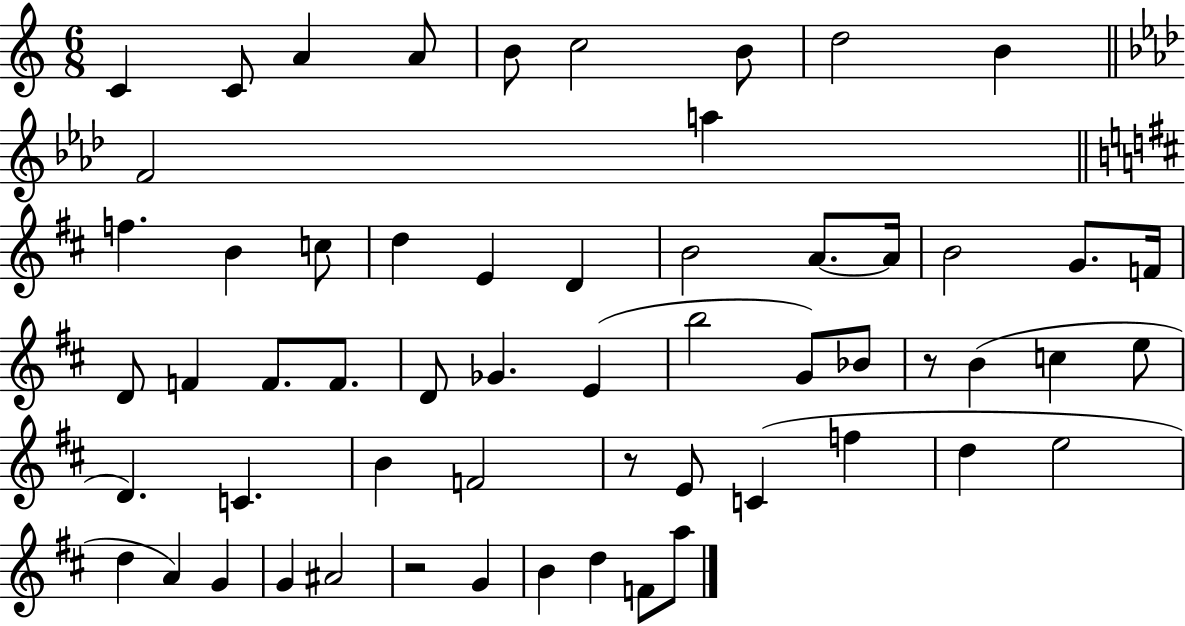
{
  \clef treble
  \numericTimeSignature
  \time 6/8
  \key c \major
  c'4 c'8 a'4 a'8 | b'8 c''2 b'8 | d''2 b'4 | \bar "||" \break \key aes \major f'2 a''4 | \bar "||" \break \key d \major f''4. b'4 c''8 | d''4 e'4 d'4 | b'2 a'8.~ a'16 | b'2 g'8. f'16 | \break d'8 f'4 f'8. f'8. | d'8 ges'4. e'4( | b''2 g'8) bes'8 | r8 b'4( c''4 e''8 | \break d'4.) c'4. | b'4 f'2 | r8 e'8 c'4( f''4 | d''4 e''2 | \break d''4 a'4) g'4 | g'4 ais'2 | r2 g'4 | b'4 d''4 f'8 a''8 | \break \bar "|."
}